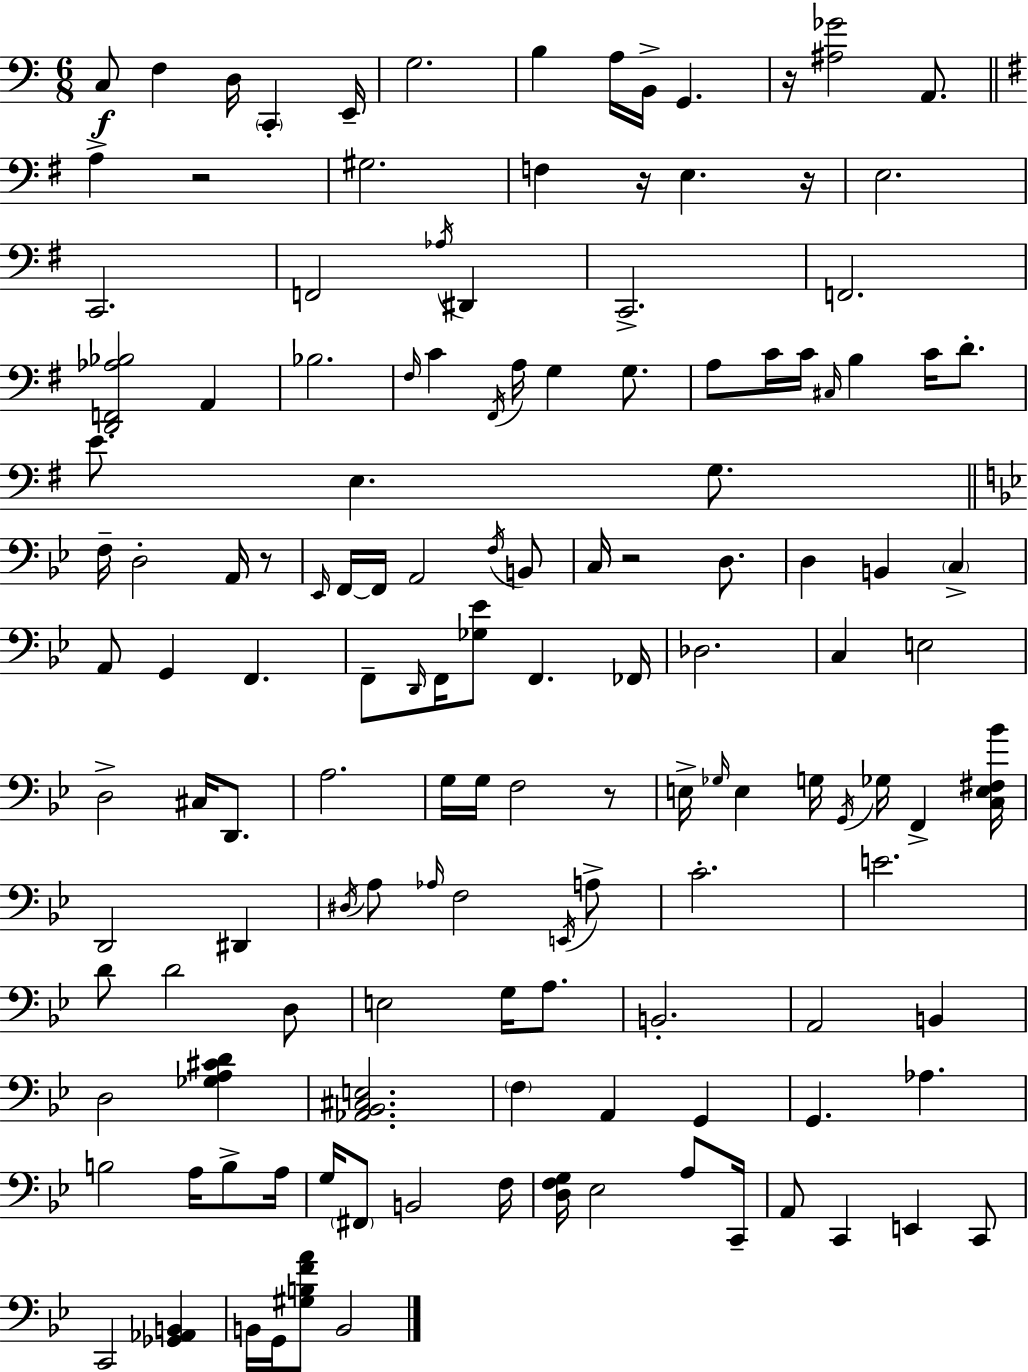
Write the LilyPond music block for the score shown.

{
  \clef bass
  \numericTimeSignature
  \time 6/8
  \key a \minor
  c8\f f4 d16 \parenthesize c,4-. e,16-- | g2. | b4 a16 b,16-> g,4. | r16 <ais ges'>2 a,8. | \break \bar "||" \break \key e \minor a4-> r2 | gis2. | f4 r16 e4. r16 | e2. | \break c,2. | f,2 \acciaccatura { aes16 } dis,4 | c,2.-> | f,2. | \break <d, f, aes bes>2 a,4 | bes2. | \grace { fis16 } c'4 \acciaccatura { fis,16 } a16 g4 g8. | a8 c'16 c'16 \grace { cis16 } b4 c'16 d'8.-. | \break e'8. e4. g8. | \bar "||" \break \key bes \major f16-- d2-. a,16 r8 | \grace { ees,16 } f,16~ f,16 a,2 \acciaccatura { f16 } b,8 | c16 r2 d8. | d4 b,4 \parenthesize c4-> | \break a,8 g,4 f,4. | f,8-- \grace { d,16 } f,16 <ges ees'>8 f,4. fes,16 | des2. | c4 e2 | \break d2-> cis16 d,8. | a2. | g16 g16 f2 r8 | e16-> \grace { ges16 } e4 g16 \acciaccatura { g,16 } ges16 f,4-> <c e fis bes'>16 | \break d,2 dis,4 | \acciaccatura { dis16 } a8 \grace { aes16 } f2 \acciaccatura { e,16 } a8-> | c'2.-. | e'2. | \break d'8 d'2 d8 | e2 g16 a8. | b,2.-. | a,2 b,4 | \break d2 <ges a cis' d'>4 | <aes, bes, cis e>2. | \parenthesize f4 a,4 g,4 | g,4. aes4. | \break b2 a16 b8-> a16 | g16 \parenthesize fis,8 b,2 f16 | <d f g>16 ees2 a8 c,16-- | a,8 c,4 e,4 c,8 | \break c,2 <ges, aes, b,>4 | b,16 g,16 <gis b f' a'>8 b,2 | \bar "|."
}